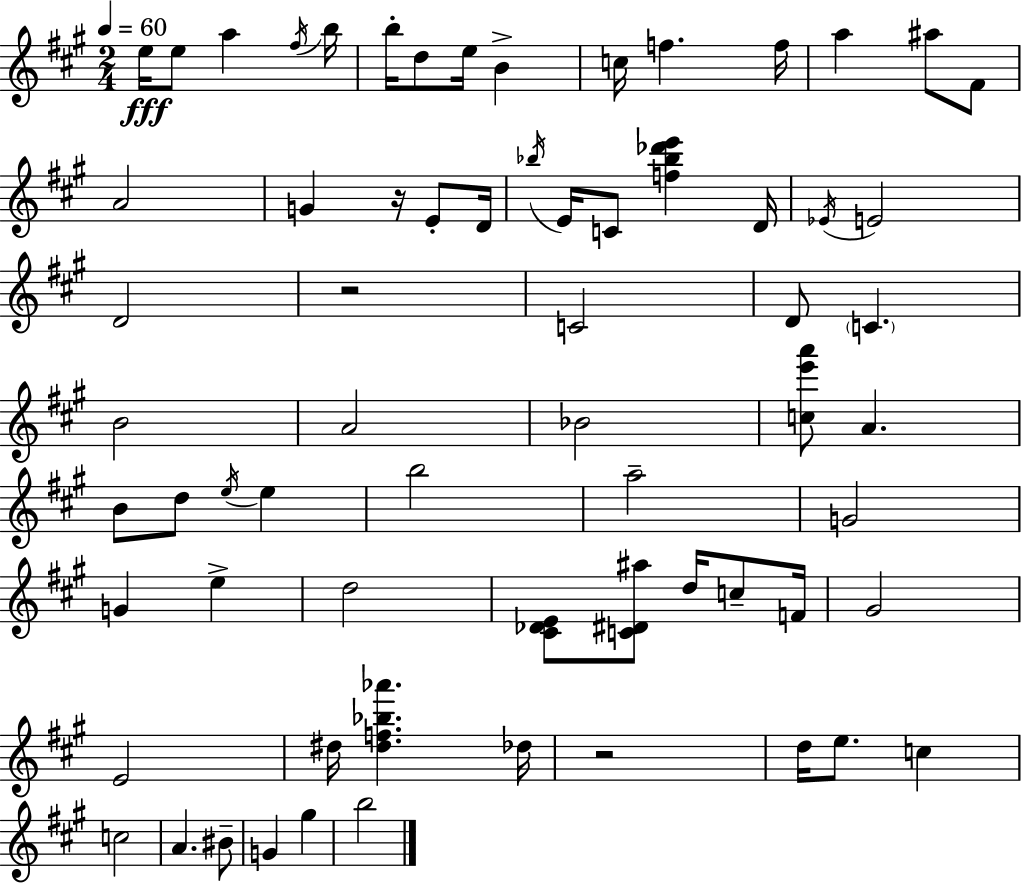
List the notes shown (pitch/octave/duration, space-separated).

E5/s E5/e A5/q {F#5/s} B5/s B5/s D5/e E5/s B4/q C5/s F5/q. F5/s A5/q A#5/e F#4/e A4/h G4/q R/s E4/e D4/s {Bb5/s} E4/s C4/e [F5,Bb5,Db6,E6]/q D4/s {Eb4/s} E4/h D4/h R/h C4/h D4/e C4/q. B4/h A4/h Bb4/h [C5,E6,A6]/e A4/q. B4/e D5/e {E5/s} E5/q B5/h A5/h G4/h G4/q E5/q D5/h [C#4,Db4,E4]/e [C4,D#4,A#5]/e D5/s C5/e F4/s G#4/h E4/h D#5/s [D#5,F5,Bb5,Ab6]/q. Db5/s R/h D5/s E5/e. C5/q C5/h A4/q. B#4/e G4/q G#5/q B5/h